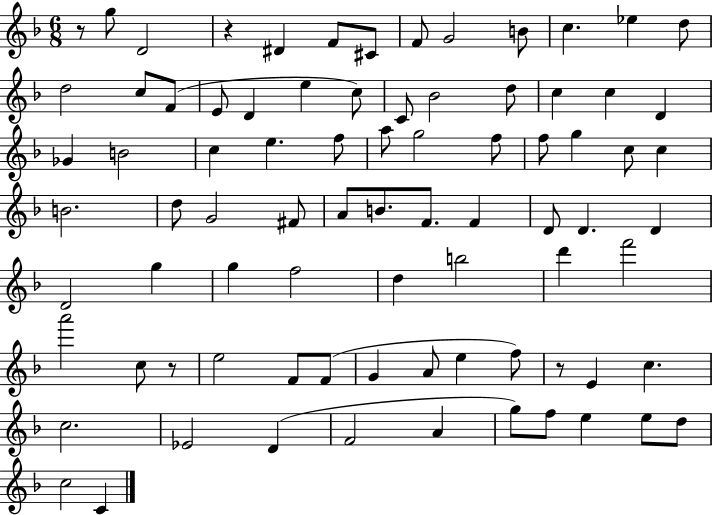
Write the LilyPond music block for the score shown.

{
  \clef treble
  \numericTimeSignature
  \time 6/8
  \key f \major
  r8 g''8 d'2 | r4 dis'4 f'8 cis'8 | f'8 g'2 b'8 | c''4. ees''4 d''8 | \break d''2 c''8 f'8( | e'8 d'4 e''4 c''8) | c'8 bes'2 d''8 | c''4 c''4 d'4 | \break ges'4 b'2 | c''4 e''4. f''8 | a''8 g''2 f''8 | f''8 g''4 c''8 c''4 | \break b'2. | d''8 g'2 fis'8 | a'8 b'8. f'8. f'4 | d'8 d'4. d'4 | \break d'2 g''4 | g''4 f''2 | d''4 b''2 | d'''4 f'''2 | \break a'''2 c''8 r8 | e''2 f'8 f'8( | g'4 a'8 e''4 f''8) | r8 e'4 c''4. | \break c''2. | ees'2 d'4( | f'2 a'4 | g''8) f''8 e''4 e''8 d''8 | \break c''2 c'4 | \bar "|."
}